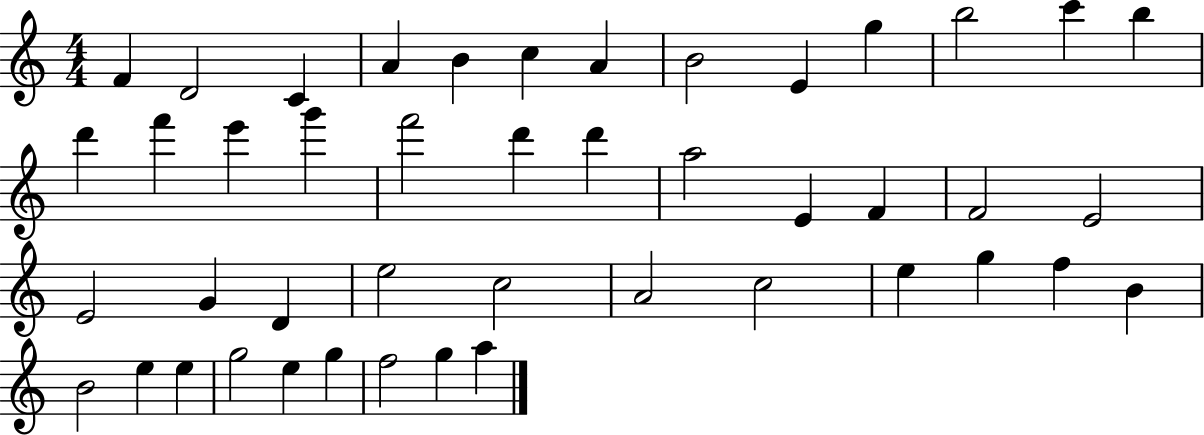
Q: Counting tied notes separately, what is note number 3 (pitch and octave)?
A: C4